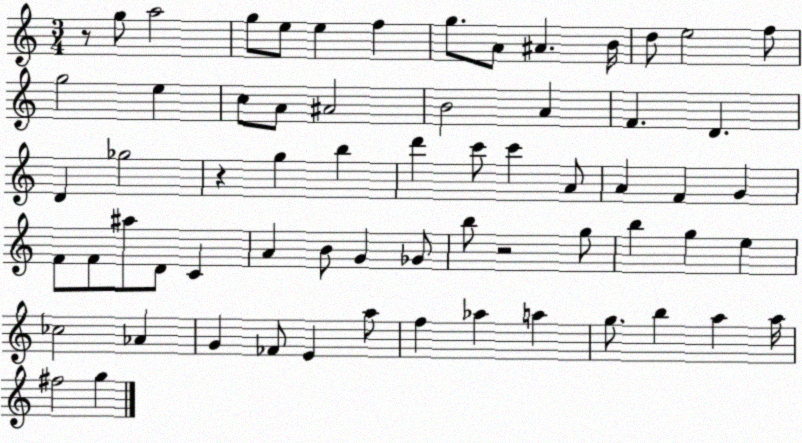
X:1
T:
M:3/4
L:1/8
K:C
z g a4 | g e e2 f2 | g3/2 A ^A3 B/2 | d e4 f |
g4 e2 | c A ^A4 | B4 A2 | F3 D3 |
D2 _g4 | z2 g2 b2 | d'2 c' c'2 A | A2 F2 G2 |
F F ^a D C2 | A2 B G2 _G | b z4 g | b2 g2 e2 |
_c4 _A2 | G2 _F E2 a | f2 _a2 =a2 | g3/2 b2 a2 a/2 |
^f4 g2 |]